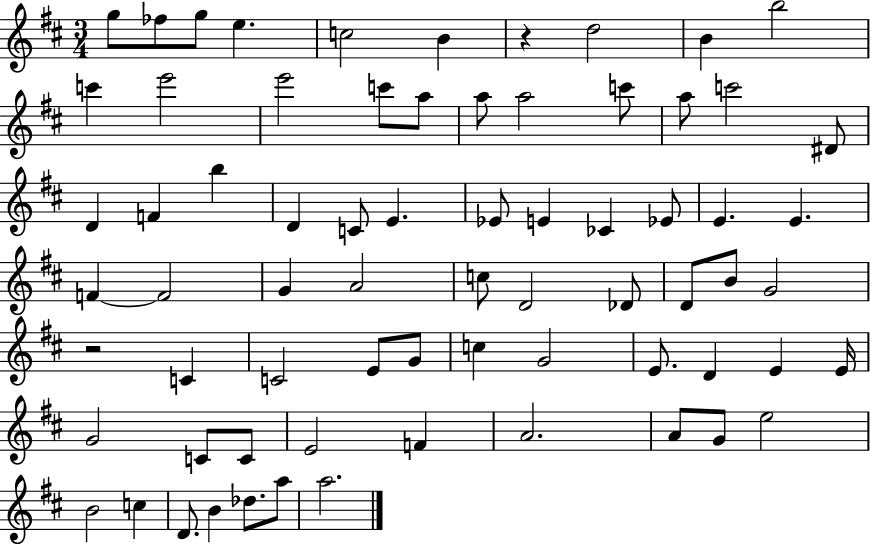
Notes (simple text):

G5/e Fb5/e G5/e E5/q. C5/h B4/q R/q D5/h B4/q B5/h C6/q E6/h E6/h C6/e A5/e A5/e A5/h C6/e A5/e C6/h D#4/e D4/q F4/q B5/q D4/q C4/e E4/q. Eb4/e E4/q Cb4/q Eb4/e E4/q. E4/q. F4/q F4/h G4/q A4/h C5/e D4/h Db4/e D4/e B4/e G4/h R/h C4/q C4/h E4/e G4/e C5/q G4/h E4/e. D4/q E4/q E4/s G4/h C4/e C4/e E4/h F4/q A4/h. A4/e G4/e E5/h B4/h C5/q D4/e. B4/q Db5/e. A5/e A5/h.